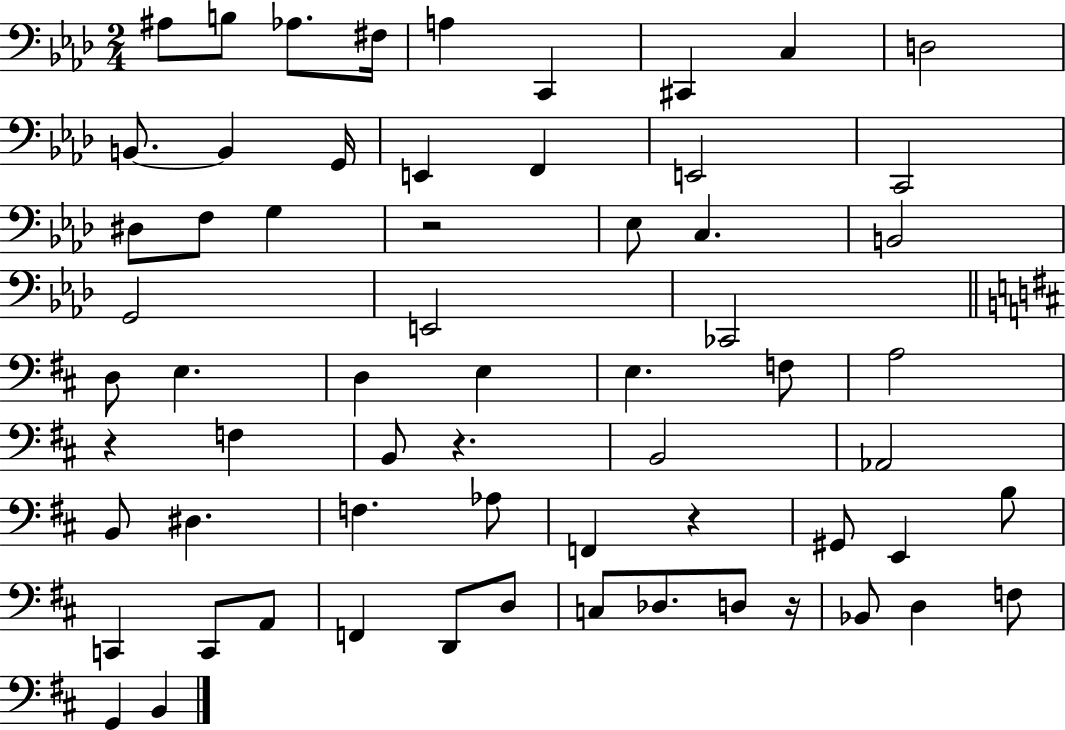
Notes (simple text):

A#3/e B3/e Ab3/e. F#3/s A3/q C2/q C#2/q C3/q D3/h B2/e. B2/q G2/s E2/q F2/q E2/h C2/h D#3/e F3/e G3/q R/h Eb3/e C3/q. B2/h G2/h E2/h Cb2/h D3/e E3/q. D3/q E3/q E3/q. F3/e A3/h R/q F3/q B2/e R/q. B2/h Ab2/h B2/e D#3/q. F3/q. Ab3/e F2/q R/q G#2/e E2/q B3/e C2/q C2/e A2/e F2/q D2/e D3/e C3/e Db3/e. D3/e R/s Bb2/e D3/q F3/e G2/q B2/q